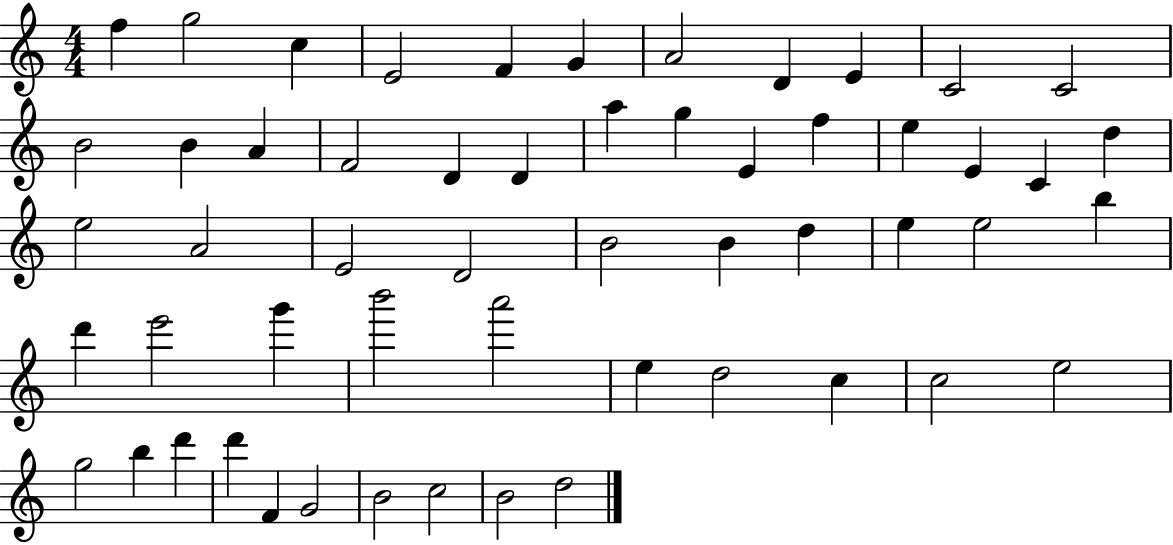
X:1
T:
M:4/4
L:1/8
K:C
f2 g4 c2 | E4 F2 G2 | A4 D2 E2 | C4 C4 |
B4 B2 A2 | F4 D2 D2 | a2 g2 E2 f2 | e2 E2 C2 d2 |
e4 A4 | E4 D4 | B4 B2 d2 | e2 e4 b2 |
d'2 e'4 g'2 | b'4 a'4 | e2 d4 c2 | c4 e4 |
g4 b2 d'2 | d'2 F2 G4 | B4 c4 | B4 d4 |]